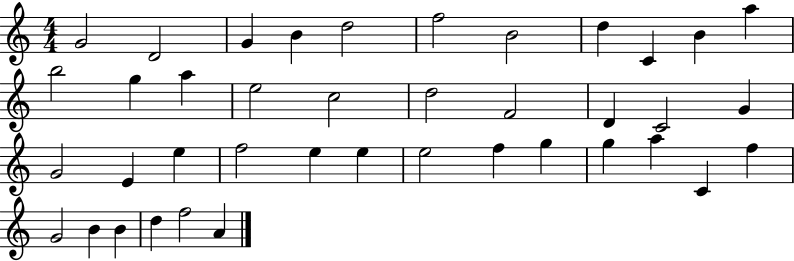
G4/h D4/h G4/q B4/q D5/h F5/h B4/h D5/q C4/q B4/q A5/q B5/h G5/q A5/q E5/h C5/h D5/h F4/h D4/q C4/h G4/q G4/h E4/q E5/q F5/h E5/q E5/q E5/h F5/q G5/q G5/q A5/q C4/q F5/q G4/h B4/q B4/q D5/q F5/h A4/q